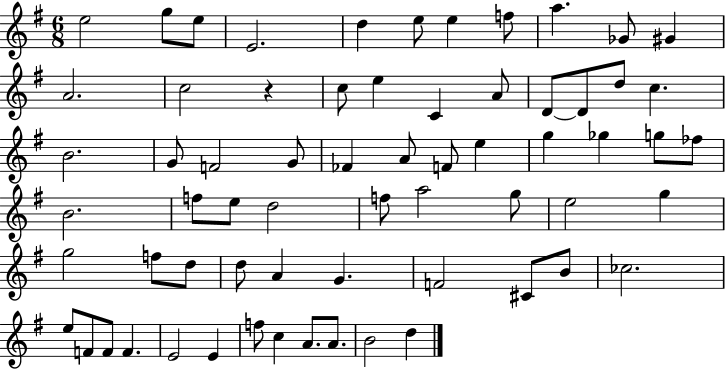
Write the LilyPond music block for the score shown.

{
  \clef treble
  \numericTimeSignature
  \time 6/8
  \key g \major
  e''2 g''8 e''8 | e'2. | d''4 e''8 e''4 f''8 | a''4. ges'8 gis'4 | \break a'2. | c''2 r4 | c''8 e''4 c'4 a'8 | d'8~ d'8 d''8 c''4. | \break b'2. | g'8 f'2 g'8 | fes'4 a'8 f'8 e''4 | g''4 ges''4 g''8 fes''8 | \break b'2. | f''8 e''8 d''2 | f''8 a''2 g''8 | e''2 g''4 | \break g''2 f''8 d''8 | d''8 a'4 g'4. | f'2 cis'8 b'8 | ces''2. | \break e''8 f'8 f'8 f'4. | e'2 e'4 | f''8 c''4 a'8. a'8. | b'2 d''4 | \break \bar "|."
}